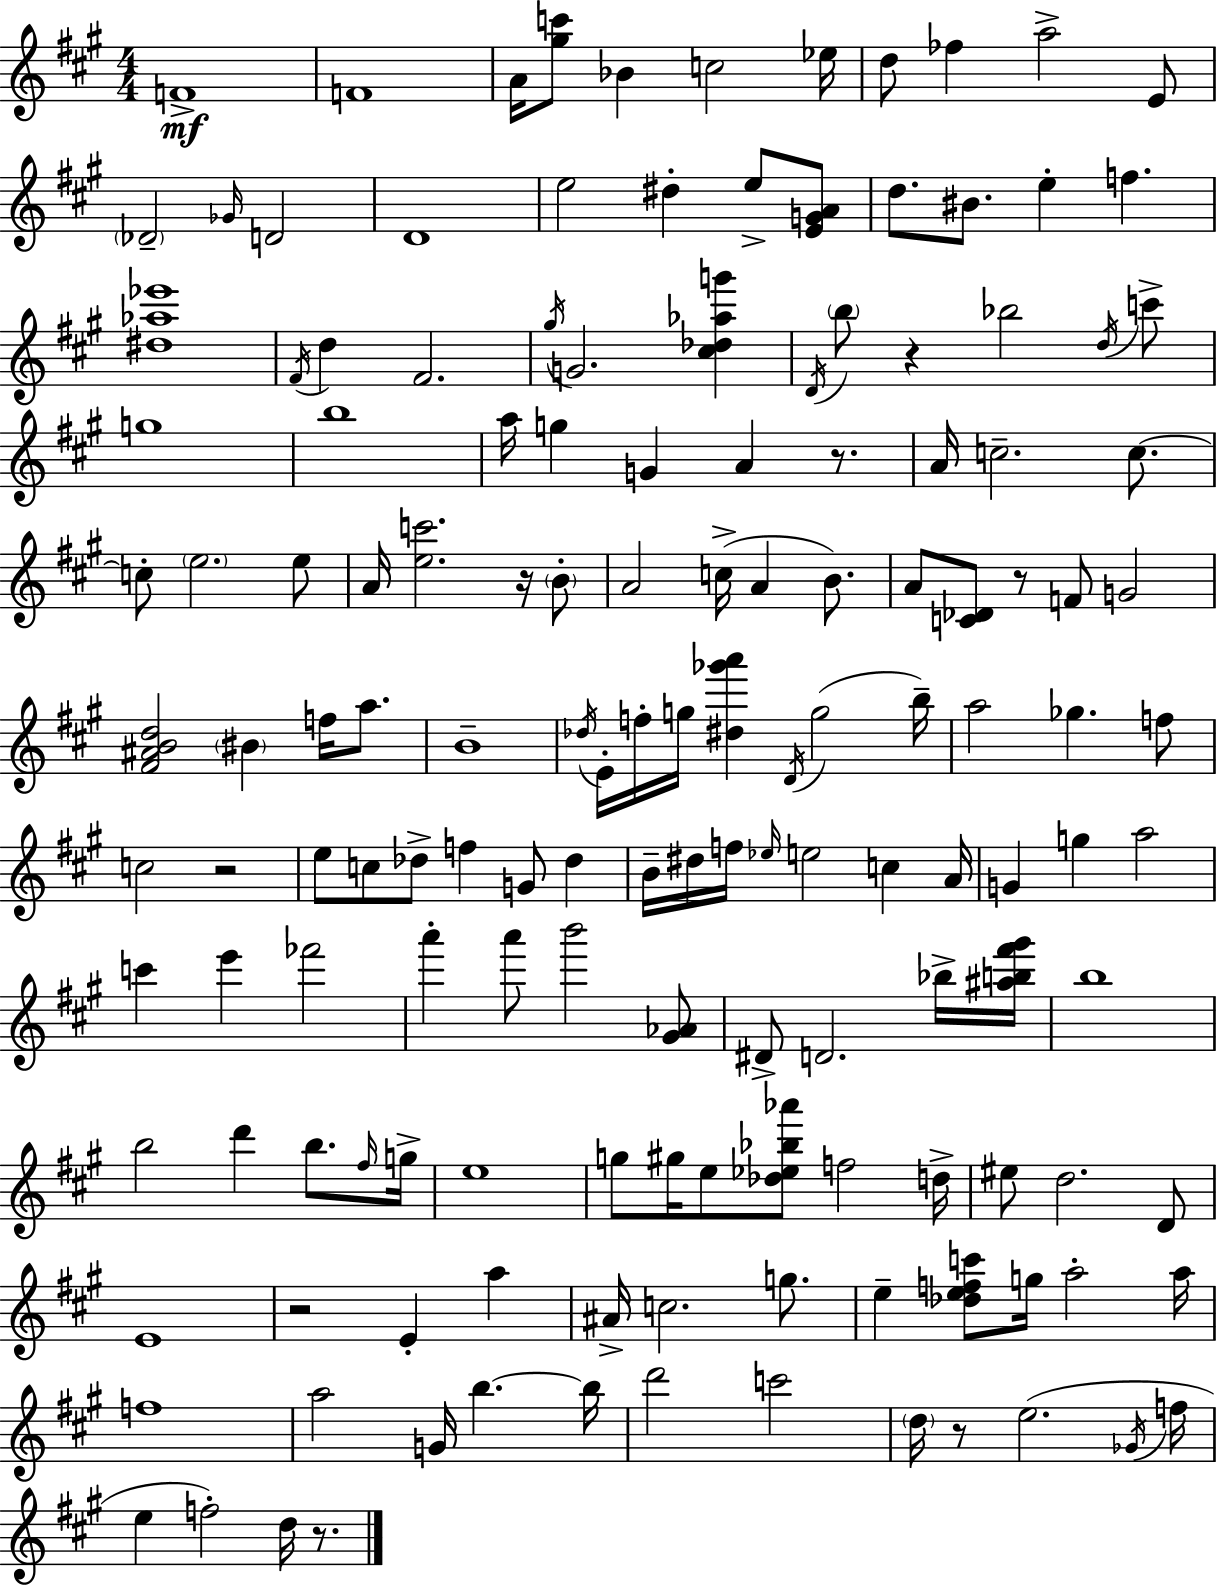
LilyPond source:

{
  \clef treble
  \numericTimeSignature
  \time 4/4
  \key a \major
  f'1->\mf | f'1 | a'16 <gis'' c'''>8 bes'4 c''2 ees''16 | d''8 fes''4 a''2-> e'8 | \break \parenthesize des'2-- \grace { ges'16 } d'2 | d'1 | e''2 dis''4-. e''8-> <e' g' a'>8 | d''8. bis'8. e''4-. f''4. | \break <dis'' aes'' ees'''>1 | \acciaccatura { fis'16 } d''4 fis'2. | \acciaccatura { gis''16 } g'2. <cis'' des'' aes'' g'''>4 | \acciaccatura { d'16 } \parenthesize b''8 r4 bes''2 \acciaccatura { d''16 } c'''8-> | \break g''1 | b''1 | a''16 g''4 g'4 a'4 r8. | a'16 c''2.-- c''8.~ | \break c''8-. \parenthesize e''2. e''8 | a'16 <e'' c'''>2. r16 \parenthesize b'8-. | a'2 c''16->( a'4 b'8.) | a'8 <c' des'>8 r8 f'8 g'2 | \break <fis' ais' b' d''>2 \parenthesize bis'4 f''16 a''8. | b'1-- | \acciaccatura { des''16 } e'16-. f''16-. g''16 <dis'' ges''' a'''>4 \acciaccatura { d'16 }( g''2 b''16--) | a''2 ges''4. f''8 | \break c''2 r2 | e''8 c''8 des''8-> f''4 g'8 des''4 | b'16-- dis''16 f''16 \grace { ees''16 } e''2 c''4 a'16 | g'4 g''4 a''2 | \break c'''4 e'''4 fes'''2 | a'''4-. a'''8 b'''2 <gis' aes'>8 | dis'8-> d'2. bes''16-> <ais'' b'' fis''' gis'''>16 | b''1 | \break b''2 d'''4 b''8. \grace { fis''16 } g''16-> | e''1 | g''8 gis''16 e''8 <des'' ees'' bes'' aes'''>8 f''2 d''16-> | eis''8 d''2. d'8 | \break e'1 | r2 e'4-. a''4 | ais'16-> c''2. g''8. | e''4-- <des'' e'' f'' c'''>8 g''16 a''2-. a''16 | \break f''1 | a''2 g'16 b''4.~ b''16 | d'''2 c'''2 | \parenthesize d''16 r8 e''2.( \acciaccatura { ges'16 } f''16 | \break e''4 f''2-.) d''16 r8. | \bar "|."
}